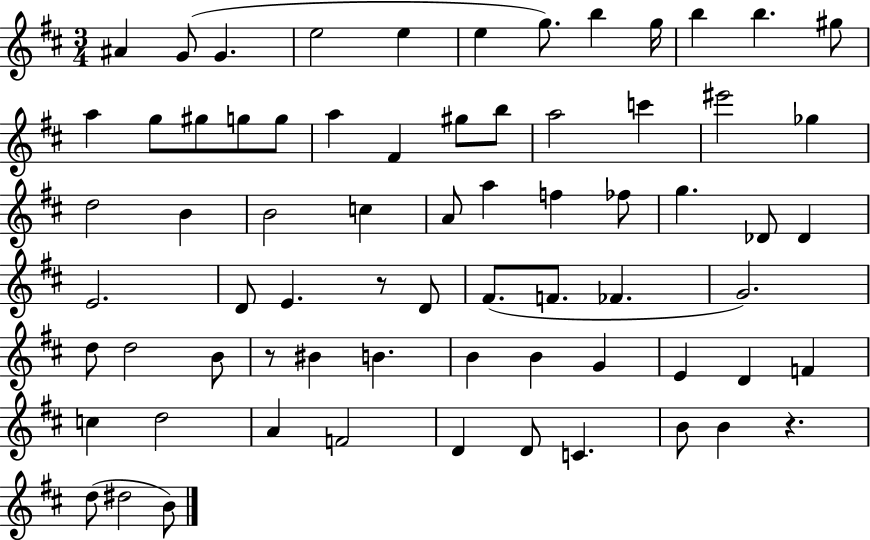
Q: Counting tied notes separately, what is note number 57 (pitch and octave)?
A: D5